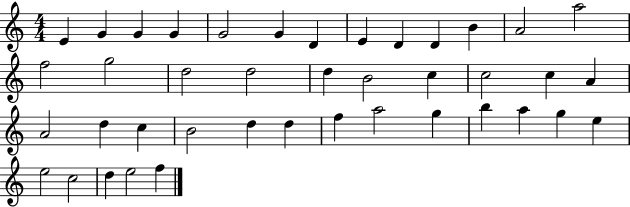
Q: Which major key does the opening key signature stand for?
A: C major